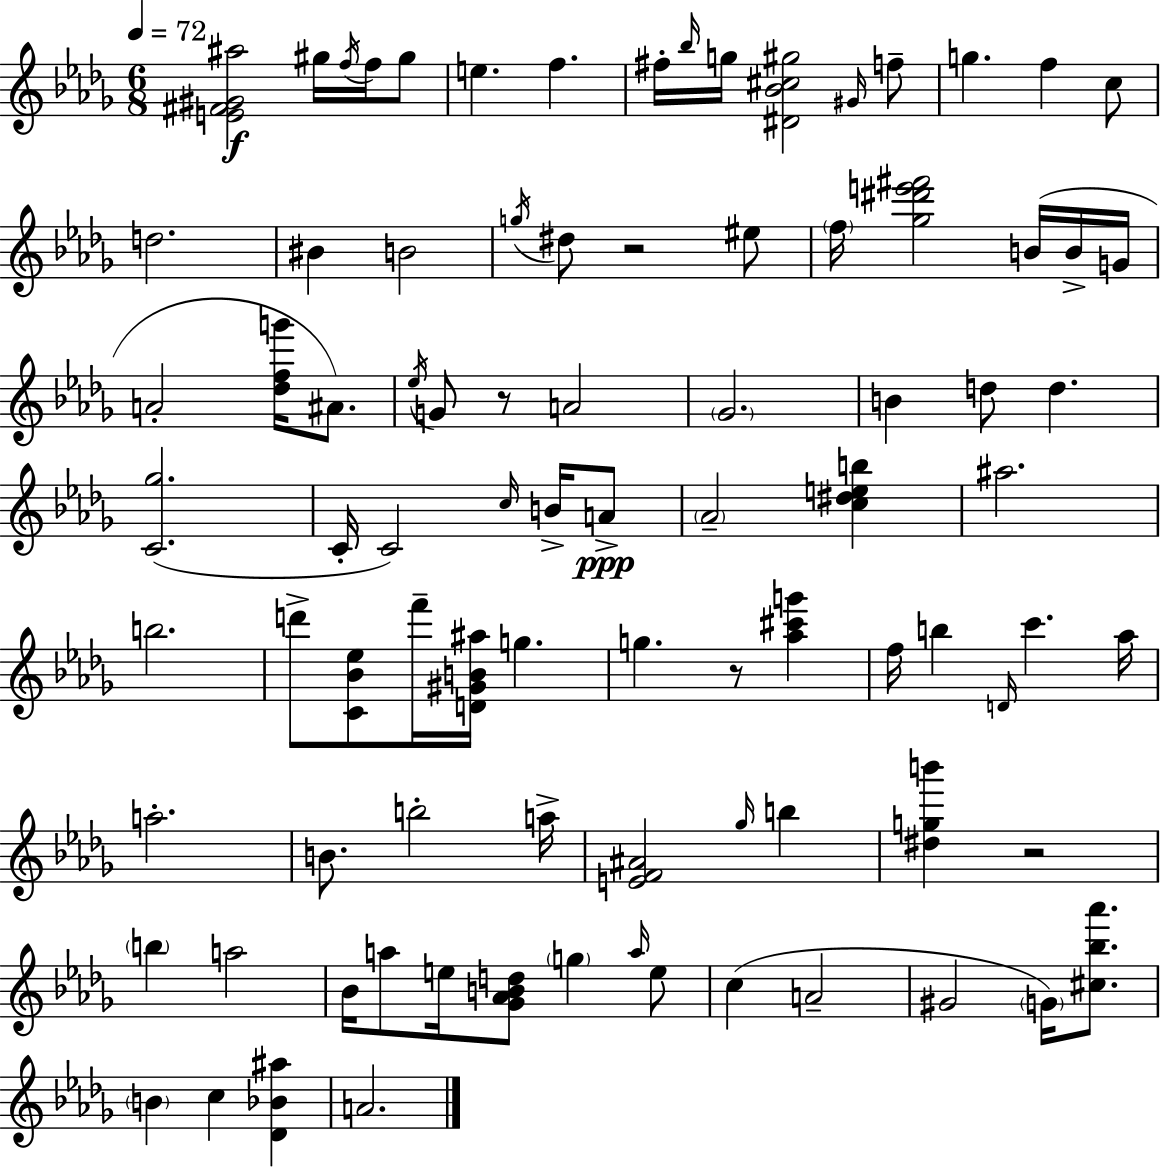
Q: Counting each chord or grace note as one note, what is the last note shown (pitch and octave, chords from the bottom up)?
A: A4